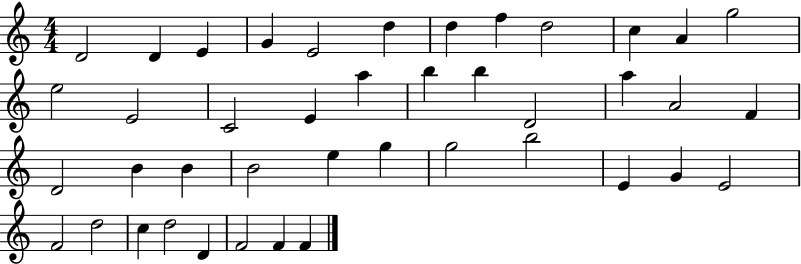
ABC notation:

X:1
T:
M:4/4
L:1/8
K:C
D4 D2 E2 | G2 E4 d2 | d2 f2 d4 | c2 A2 g4 |
e4 E4 | C4 E2 a2 | b2 b2 D4 | a2 A4 F2 |
D4 B2 B2 | B4 e2 g2 | g4 b4 | E2 G2 E4 |
F4 d4 | c2 d4 D2 | F4 F2 F2 |]